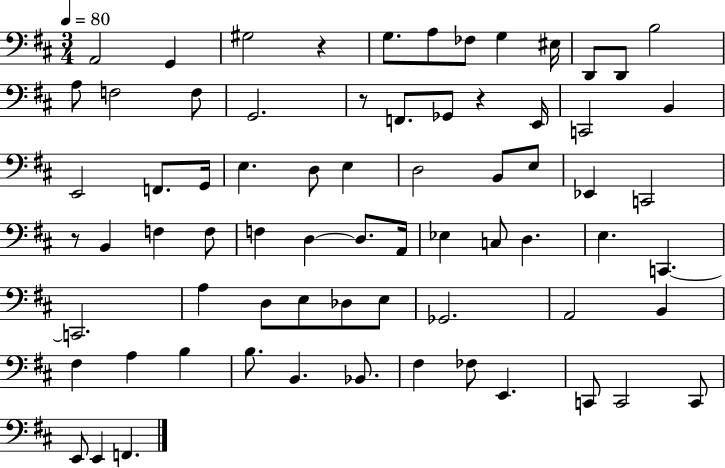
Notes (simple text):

A2/h G2/q G#3/h R/q G3/e. A3/e Fb3/e G3/q E#3/s D2/e D2/e B3/h A3/e F3/h F3/e G2/h. R/e F2/e. Gb2/e R/q E2/s C2/h B2/q E2/h F2/e. G2/s E3/q. D3/e E3/q D3/h B2/e E3/e Eb2/q C2/h R/e B2/q F3/q F3/e F3/q D3/q D3/e. A2/s Eb3/q C3/e D3/q. E3/q. C2/q. C2/h. A3/q D3/e E3/e Db3/e E3/e Gb2/h. A2/h B2/q F#3/q A3/q B3/q B3/e. B2/q. Bb2/e. F#3/q Fb3/e E2/q. C2/e C2/h C2/e E2/e E2/q F2/q.